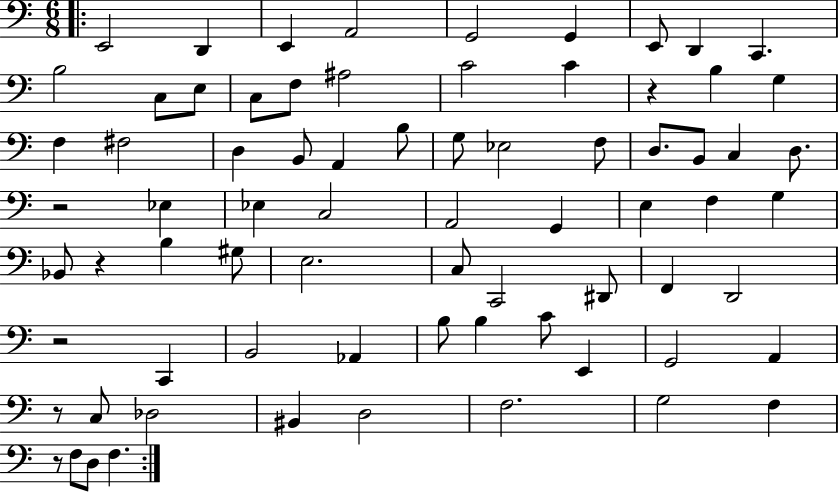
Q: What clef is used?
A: bass